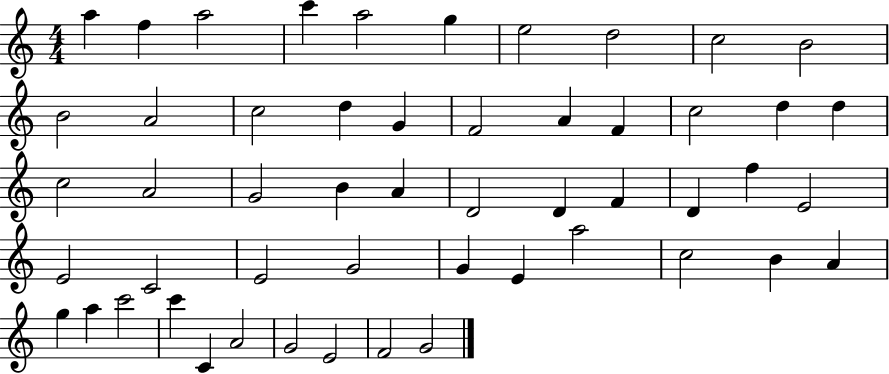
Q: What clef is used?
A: treble